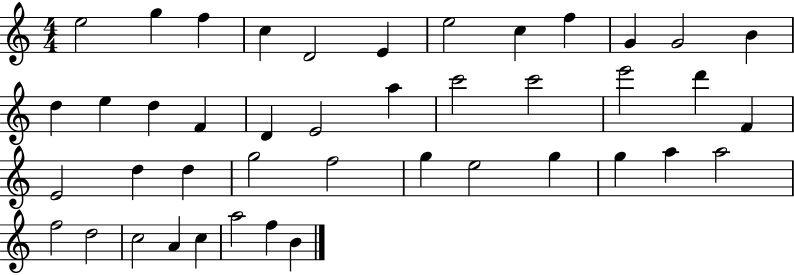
{
  \clef treble
  \numericTimeSignature
  \time 4/4
  \key c \major
  e''2 g''4 f''4 | c''4 d'2 e'4 | e''2 c''4 f''4 | g'4 g'2 b'4 | \break d''4 e''4 d''4 f'4 | d'4 e'2 a''4 | c'''2 c'''2 | e'''2 d'''4 f'4 | \break e'2 d''4 d''4 | g''2 f''2 | g''4 e''2 g''4 | g''4 a''4 a''2 | \break f''2 d''2 | c''2 a'4 c''4 | a''2 f''4 b'4 | \bar "|."
}